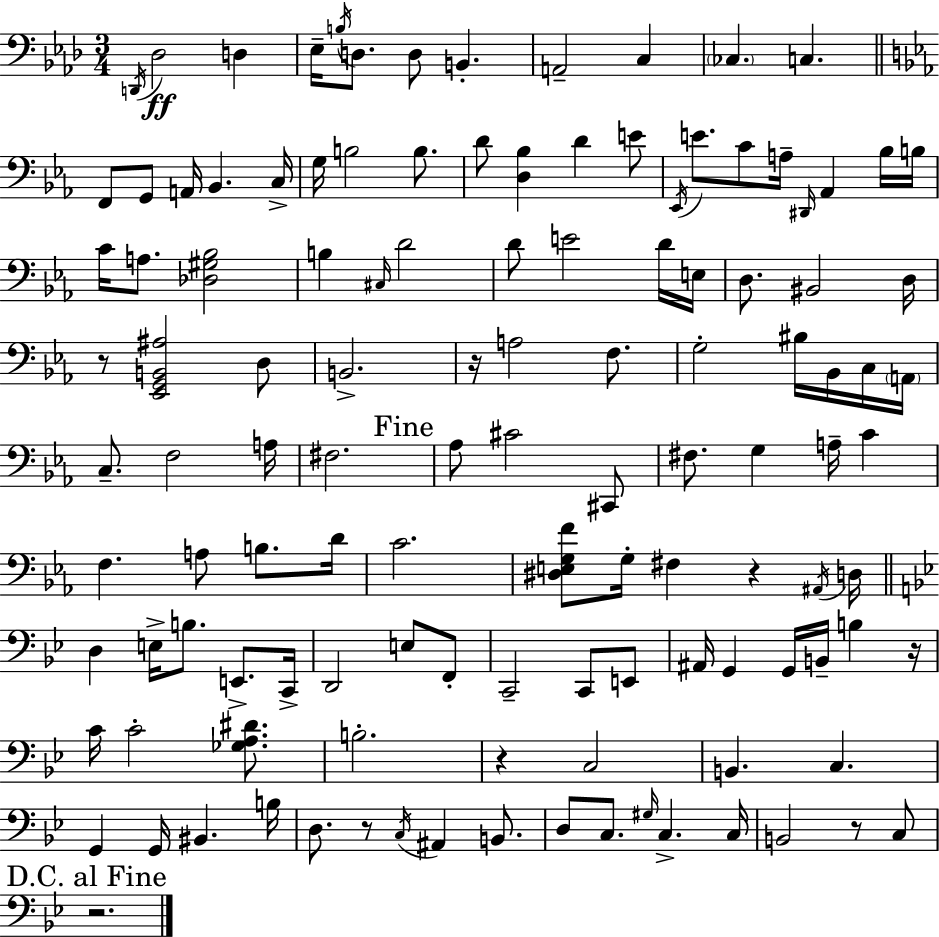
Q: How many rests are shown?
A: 8